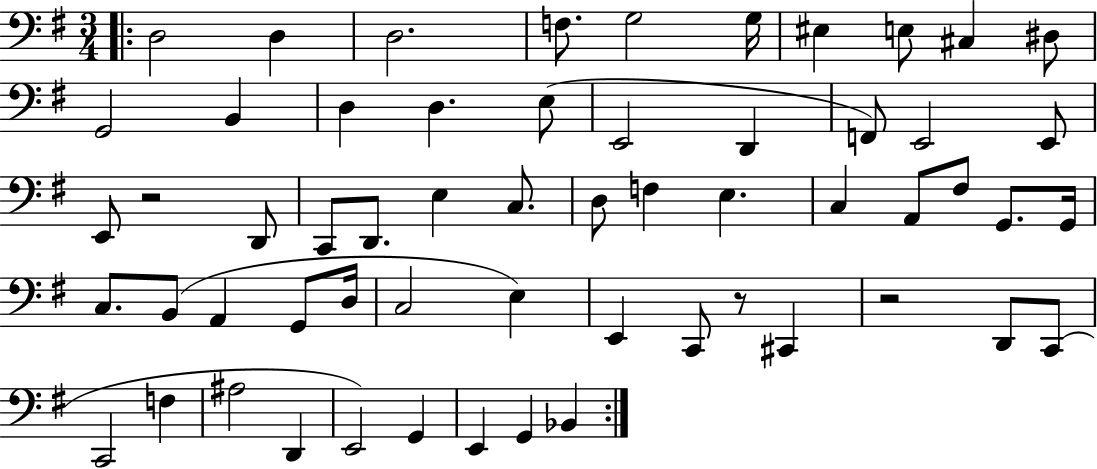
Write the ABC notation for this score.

X:1
T:
M:3/4
L:1/8
K:G clef=bass
|: D,4 D,2 | D,6 | =F,3/2 G,4 G,/2 | ^E,2 =E, ^C,2 ^D, |
G,,4 B,,2 | D,2 D,3 (E, | E,,4 D,,2 | =F,,) E,,4 E,, |
E,, z4 D,, | C,, D,,3/2 E,2 C,3/2 | D, =F,2 E,3 | C,2 A,, F, G,,3/2 G,,/2 |
C,3/2 (B,, A,,2 G,, D,/2 | C,4 E,2) | E,,2 C,, z ^C,,2 | z4 D,, (C,, |
C,,4 =F,2 | ^A,4 D,,2 | E,,4) G,,2 | E,,2 G,,2 _B,,2 :|